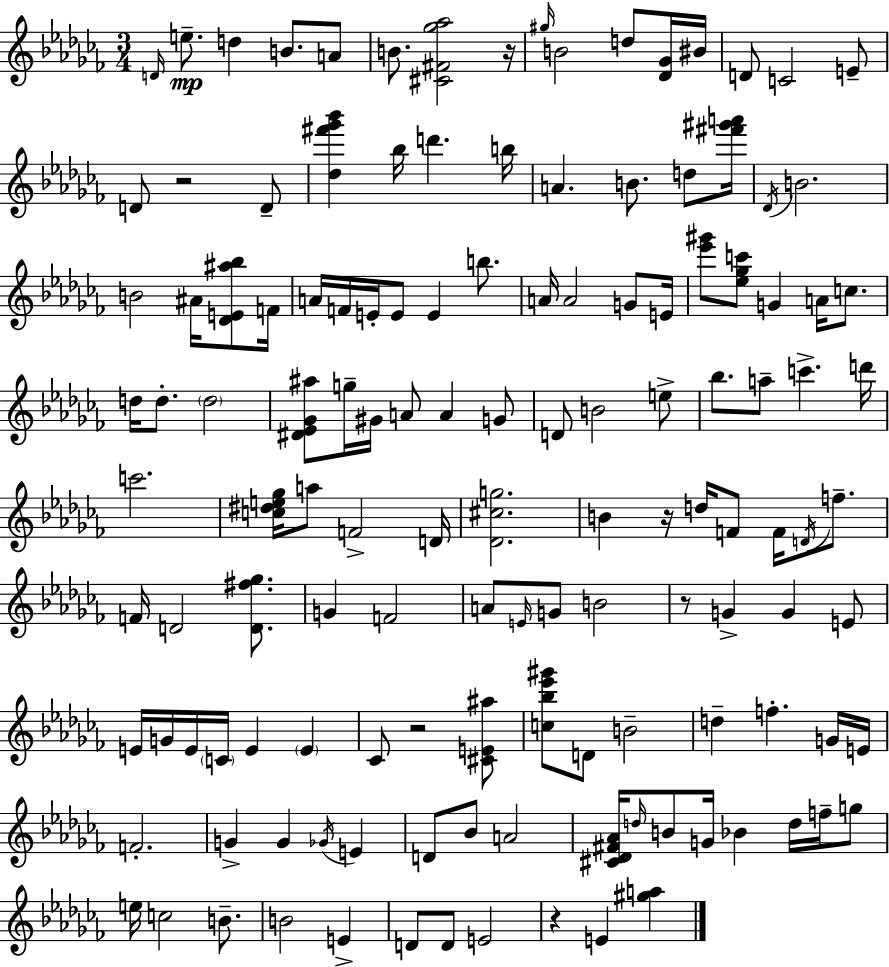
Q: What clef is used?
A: treble